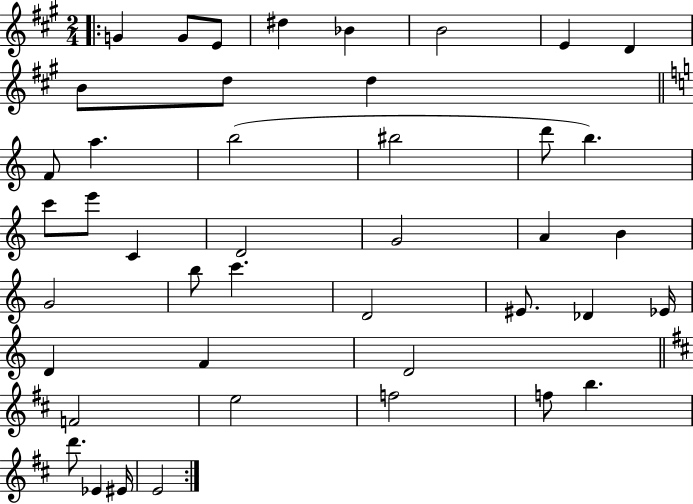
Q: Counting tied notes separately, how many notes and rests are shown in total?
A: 43